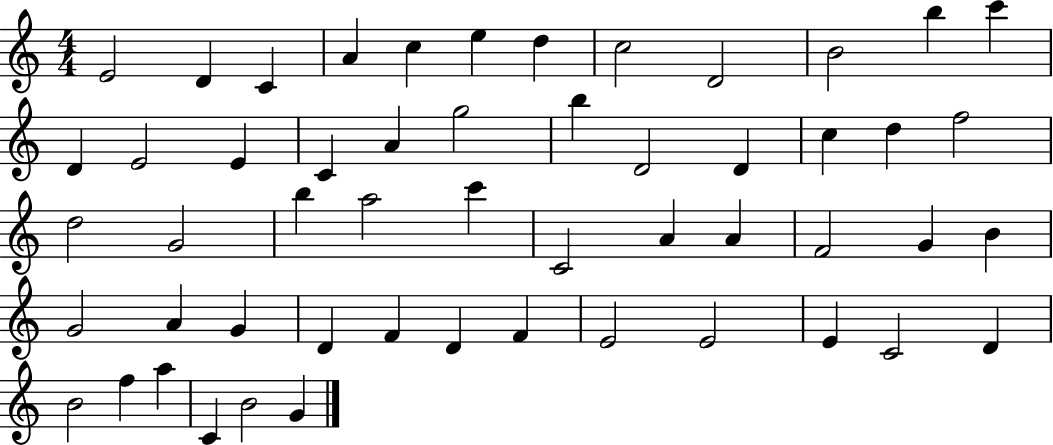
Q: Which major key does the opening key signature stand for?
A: C major